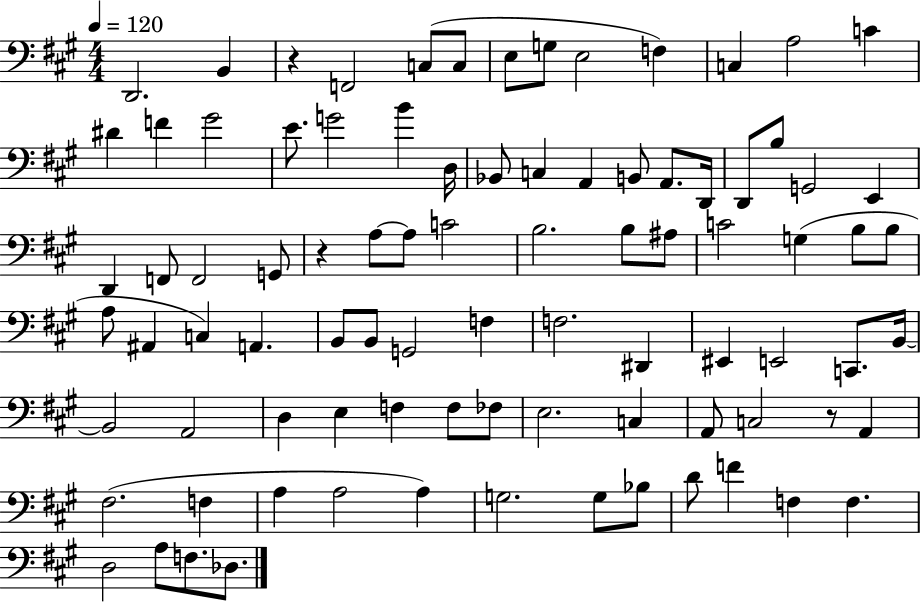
{
  \clef bass
  \numericTimeSignature
  \time 4/4
  \key a \major
  \tempo 4 = 120
  d,2. b,4 | r4 f,2 c8( c8 | e8 g8 e2 f4) | c4 a2 c'4 | \break dis'4 f'4 gis'2 | e'8. g'2 b'4 d16 | bes,8 c4 a,4 b,8 a,8. d,16 | d,8 b8 g,2 e,4 | \break d,4 f,8 f,2 g,8 | r4 a8~ a8 c'2 | b2. b8 ais8 | c'2 g4( b8 b8 | \break a8 ais,4 c4) a,4. | b,8 b,8 g,2 f4 | f2. dis,4 | eis,4 e,2 c,8. b,16~ | \break b,2 a,2 | d4 e4 f4 f8 fes8 | e2. c4 | a,8 c2 r8 a,4 | \break fis2.( f4 | a4 a2 a4) | g2. g8 bes8 | d'8 f'4 f4 f4. | \break d2 a8 f8. des8. | \bar "|."
}